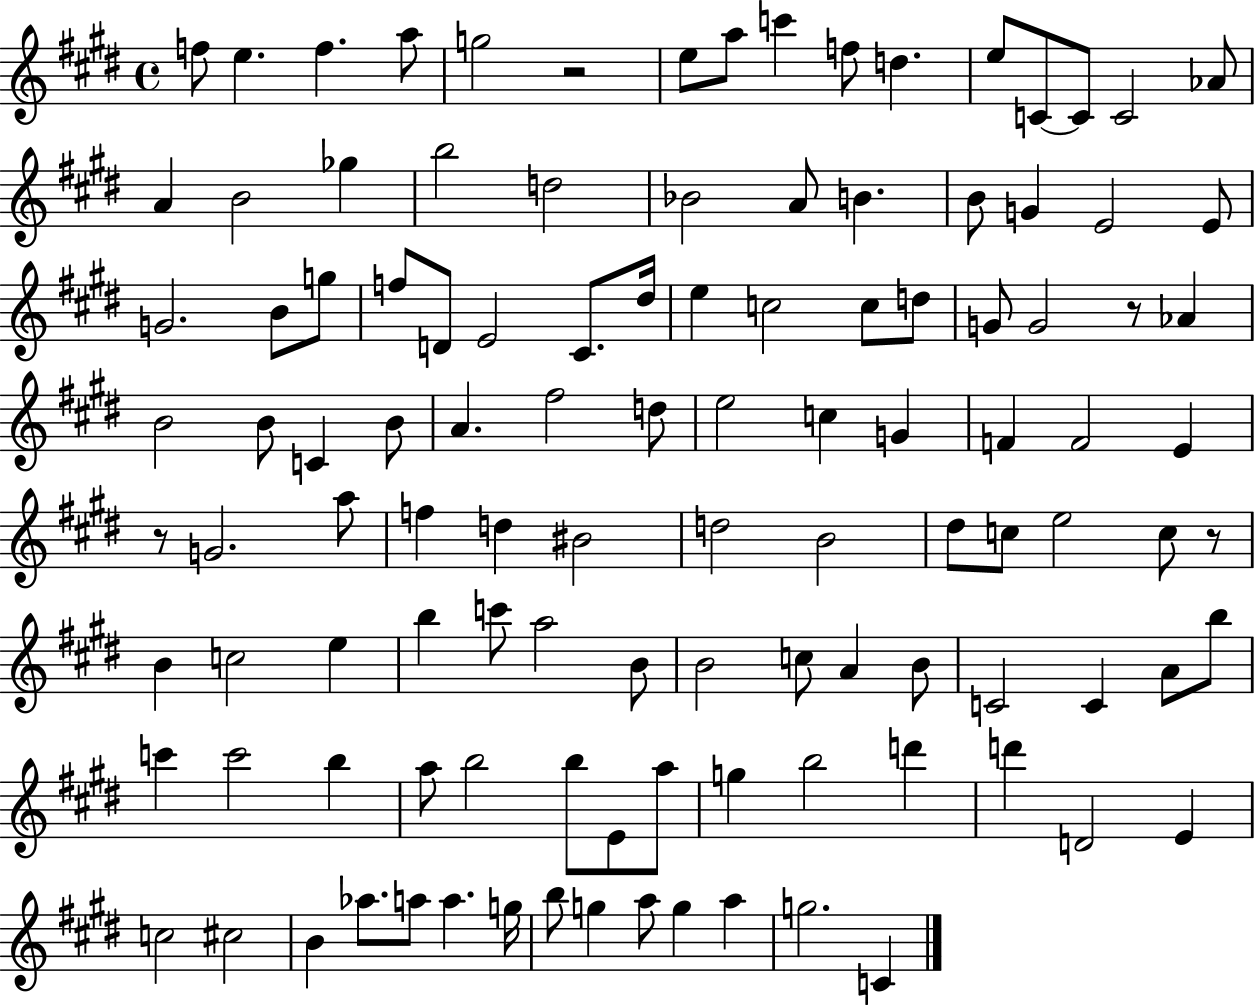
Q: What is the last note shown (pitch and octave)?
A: C4